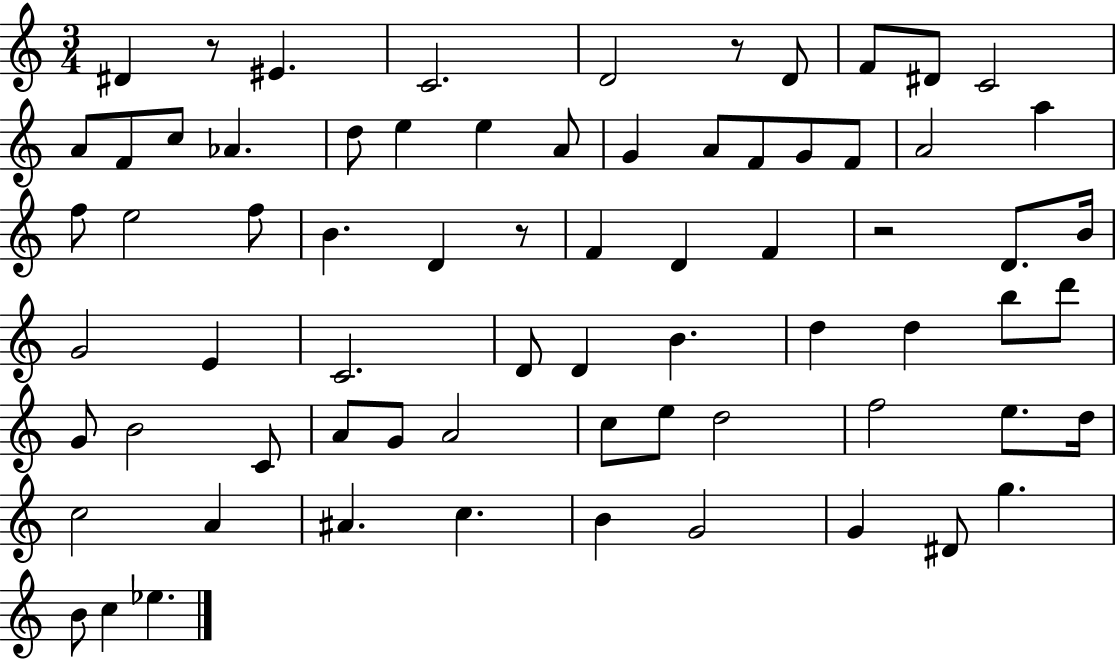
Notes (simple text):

D#4/q R/e E#4/q. C4/h. D4/h R/e D4/e F4/e D#4/e C4/h A4/e F4/e C5/e Ab4/q. D5/e E5/q E5/q A4/e G4/q A4/e F4/e G4/e F4/e A4/h A5/q F5/e E5/h F5/e B4/q. D4/q R/e F4/q D4/q F4/q R/h D4/e. B4/s G4/h E4/q C4/h. D4/e D4/q B4/q. D5/q D5/q B5/e D6/e G4/e B4/h C4/e A4/e G4/e A4/h C5/e E5/e D5/h F5/h E5/e. D5/s C5/h A4/q A#4/q. C5/q. B4/q G4/h G4/q D#4/e G5/q. B4/e C5/q Eb5/q.